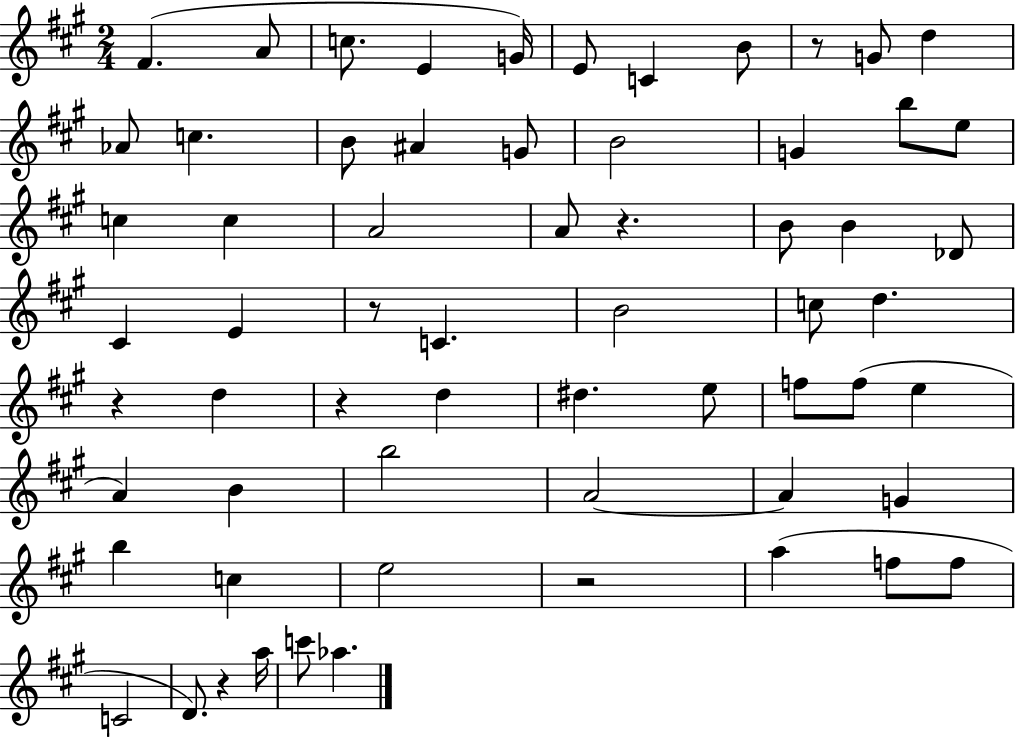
{
  \clef treble
  \numericTimeSignature
  \time 2/4
  \key a \major
  fis'4.( a'8 | c''8. e'4 g'16) | e'8 c'4 b'8 | r8 g'8 d''4 | \break aes'8 c''4. | b'8 ais'4 g'8 | b'2 | g'4 b''8 e''8 | \break c''4 c''4 | a'2 | a'8 r4. | b'8 b'4 des'8 | \break cis'4 e'4 | r8 c'4. | b'2 | c''8 d''4. | \break r4 d''4 | r4 d''4 | dis''4. e''8 | f''8 f''8( e''4 | \break a'4) b'4 | b''2 | a'2~ | a'4 g'4 | \break b''4 c''4 | e''2 | r2 | a''4( f''8 f''8 | \break c'2 | d'8.) r4 a''16 | c'''8 aes''4. | \bar "|."
}